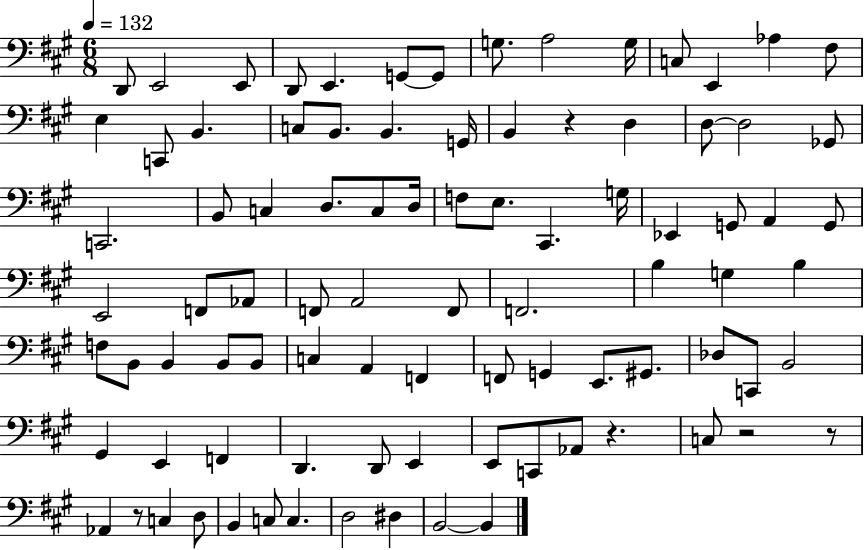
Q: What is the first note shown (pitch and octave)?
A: D2